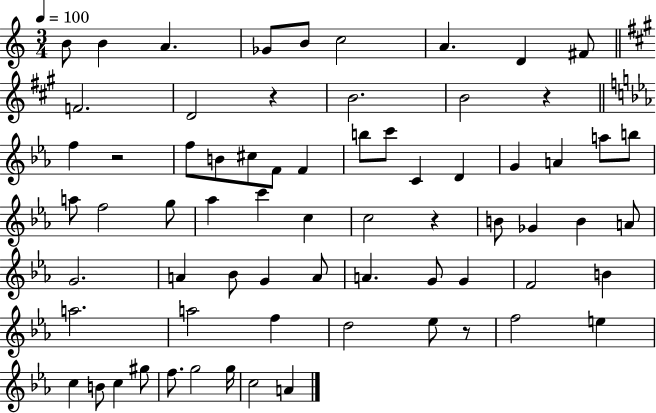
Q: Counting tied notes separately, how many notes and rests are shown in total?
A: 69